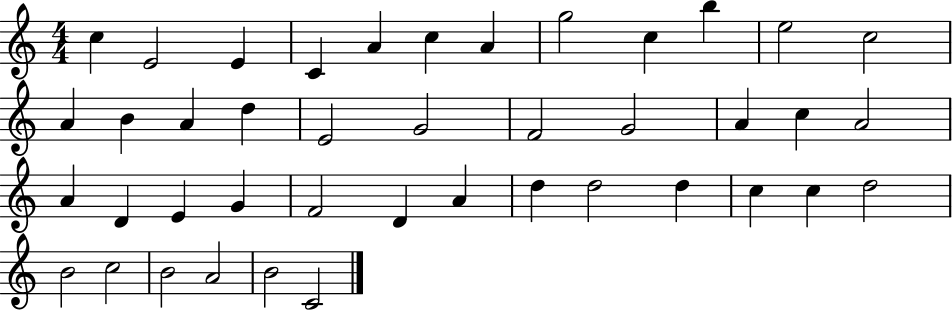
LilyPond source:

{
  \clef treble
  \numericTimeSignature
  \time 4/4
  \key c \major
  c''4 e'2 e'4 | c'4 a'4 c''4 a'4 | g''2 c''4 b''4 | e''2 c''2 | \break a'4 b'4 a'4 d''4 | e'2 g'2 | f'2 g'2 | a'4 c''4 a'2 | \break a'4 d'4 e'4 g'4 | f'2 d'4 a'4 | d''4 d''2 d''4 | c''4 c''4 d''2 | \break b'2 c''2 | b'2 a'2 | b'2 c'2 | \bar "|."
}